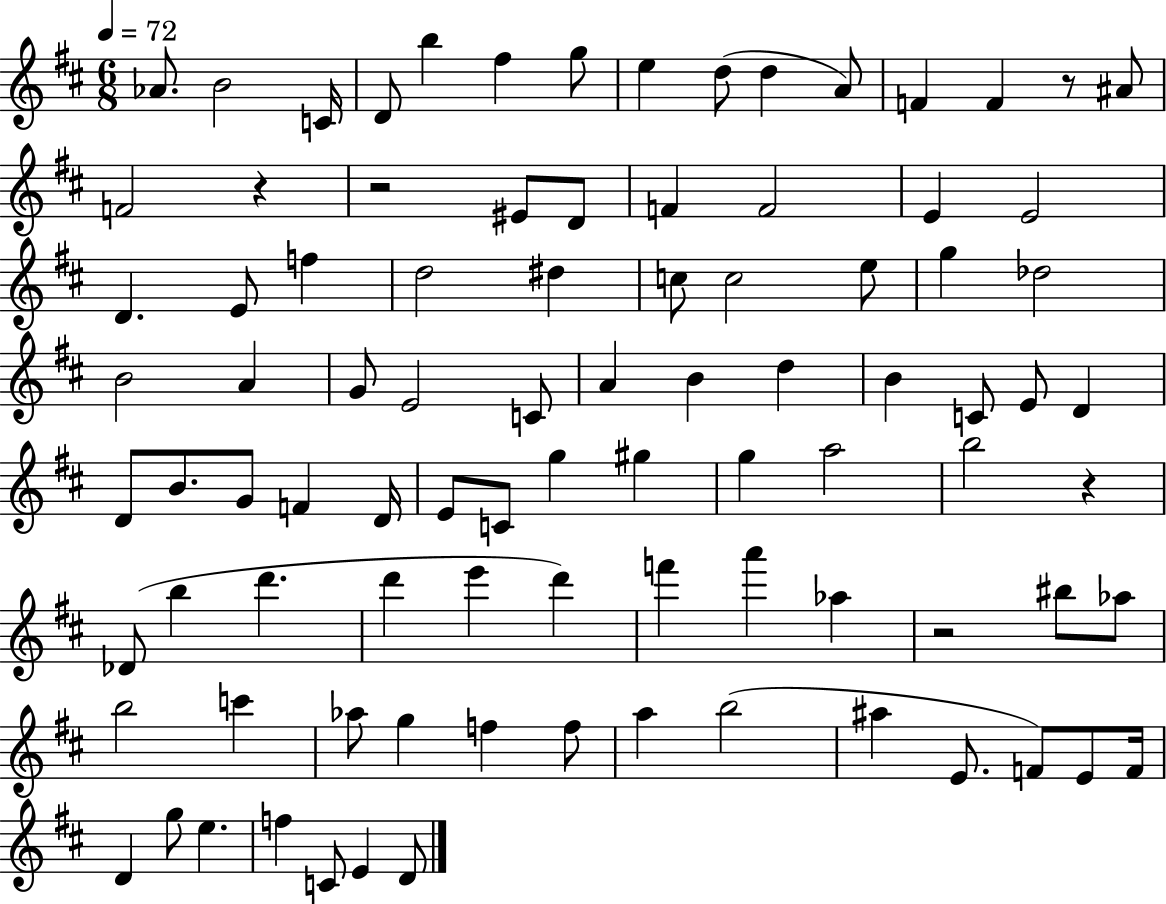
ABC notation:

X:1
T:
M:6/8
L:1/8
Q:1/4=72
K:D
_A3/2 B4 =C/2 | D b2 f2 g | e2 (d d2 A) | =F2 =F2 z ^A |
=F4 z2 | z4 ^E D | =F2 =F4 | E2 E4 |
D3 E =f2 | d4 ^d2 | =c =c4 e | g2 _d4 |
B4 A2 | G E4 =C | A2 B2 d2 | B2 =C E D2 |
D B3/2 G =F2 D/2 | E =C g2 ^g2 | g2 a4 | b4 z2 |
(_D b2 =d'3 | d'2 e'2 d'2) | =f'2 a'2 _a2 | z4 ^b _a |
b4 =c'2 | _a g2 =f2 =f | a2 (b4 | ^a2 E3/2 =F) E =F/2 |
D2 g e3 | =f2 =C E2 D |]